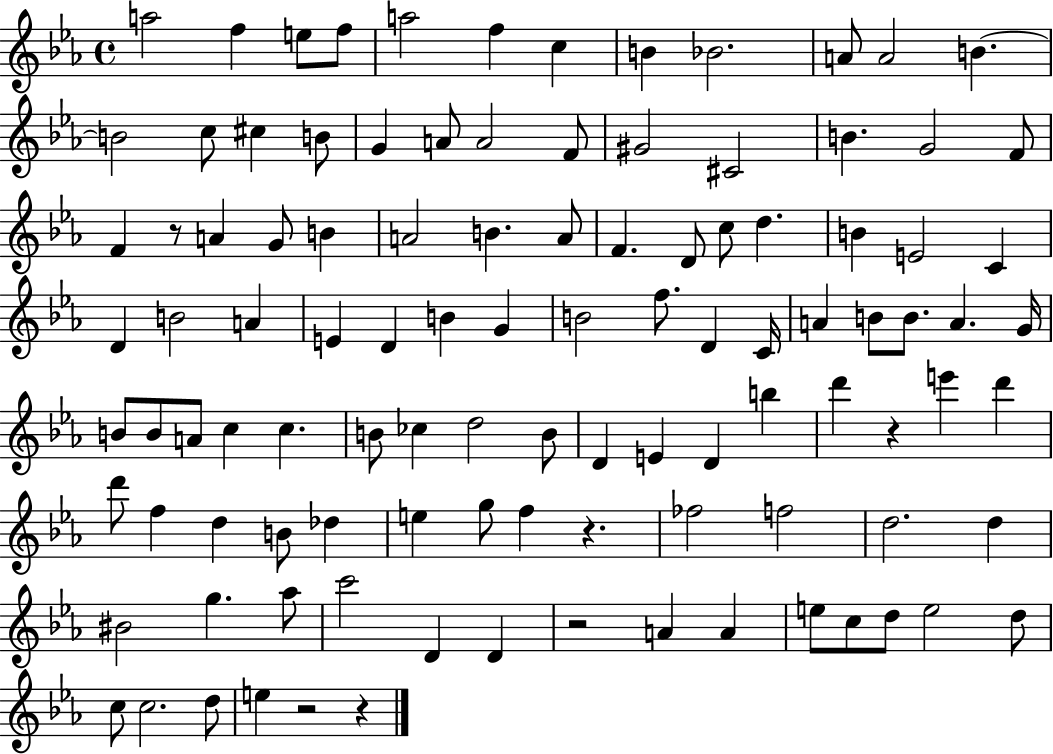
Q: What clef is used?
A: treble